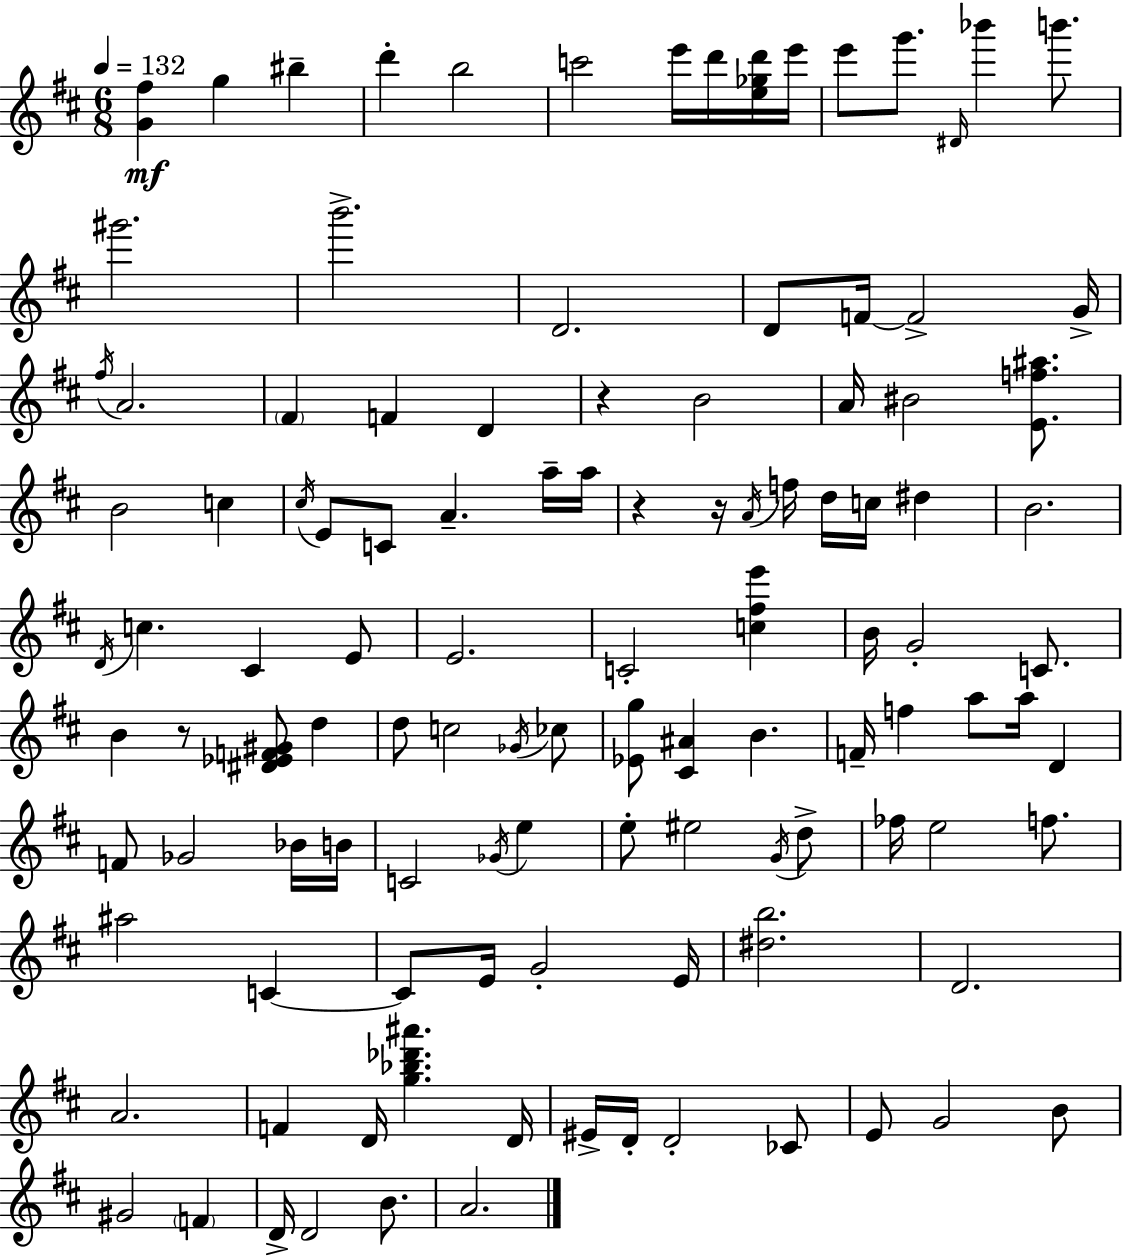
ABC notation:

X:1
T:
M:6/8
L:1/8
Q:1/4=132
K:D
!mf![Gf]2 g2 !tenuto!^b2 | .d'2 b4 | =c'4 e'/2 d'/2 [e_gd']/2 e'/2 | e' g'3/2 {^D/2} _b'2 =b'3/2 |
^g'6 | !accent!b'6 | D6 | D =F/2- !accent!=F4 !accent!G/2 |
{/f/2} A6 | F2 =F2 D2 | z2 B4 | A/2 ^B4 [E=f^a]3/2 |
B4 =c2 | {/c/2} E =C !tenuto!A3 !tenuto!a/2 a/2 | z2 z/2 {/A/2} =f/2 d/2 =c/2 ^d2 | B6 |
{/D/2} =c3 ^C2 E | E6 | .=C4 [=cfe']2 | B/2 .G4 =C3/2 |
B2 z [^D_E=F^G] =d2 | d =c4 {/_G/2} _c | [_Eg] [C^A]2 B3 | !tenuto!=F/2 =f2 a a/2 D2 |
=F _G4 _B/2 =B/2 | =C4 {/_G/2} e2 | .e ^e4 {/G/2} !accent!d | _f/2 e4 =f3/2 |
^a4 =C2- | =C E/2 .G4 E/2 | [^db]6 | D6 |
A6 | =F2 D/2 [g_b_d'^a']3 =D/2 | !accent!^E/2 .D/2 .D4 _C | E G4 B |
^G4 =F2 | !accent!D/2 D4 B3/2 | A6 |]